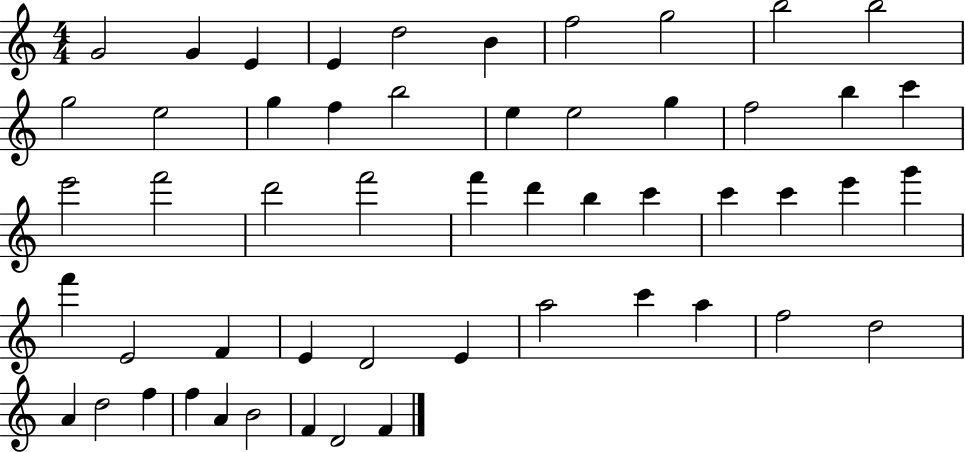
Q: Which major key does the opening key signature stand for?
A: C major